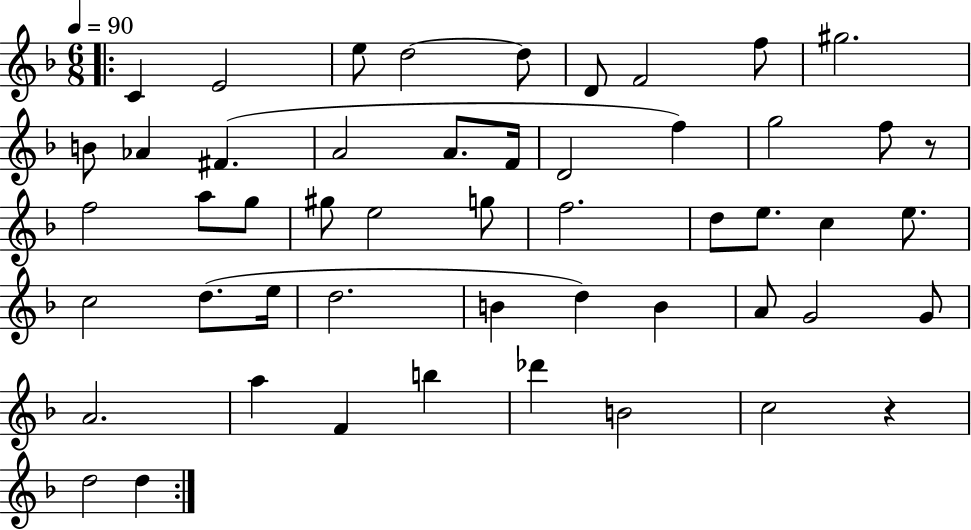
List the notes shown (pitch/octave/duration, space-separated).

C4/q E4/h E5/e D5/h D5/e D4/e F4/h F5/e G#5/h. B4/e Ab4/q F#4/q. A4/h A4/e. F4/s D4/h F5/q G5/h F5/e R/e F5/h A5/e G5/e G#5/e E5/h G5/e F5/h. D5/e E5/e. C5/q E5/e. C5/h D5/e. E5/s D5/h. B4/q D5/q B4/q A4/e G4/h G4/e A4/h. A5/q F4/q B5/q Db6/q B4/h C5/h R/q D5/h D5/q